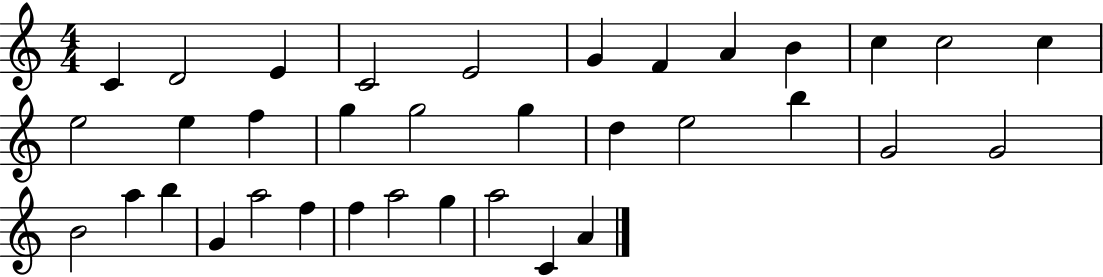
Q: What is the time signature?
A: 4/4